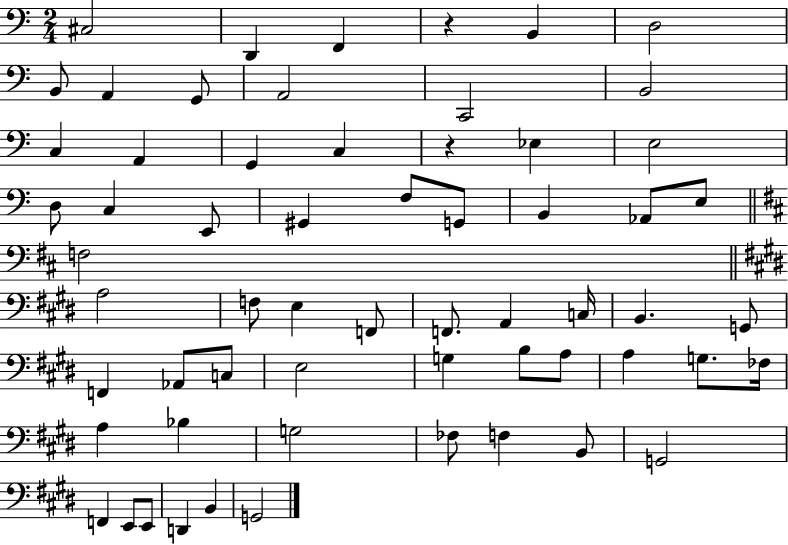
{
  \clef bass
  \numericTimeSignature
  \time 2/4
  \key c \major
  cis2 | d,4 f,4 | r4 b,4 | d2 | \break b,8 a,4 g,8 | a,2 | c,2 | b,2 | \break c4 a,4 | g,4 c4 | r4 ees4 | e2 | \break d8 c4 e,8 | gis,4 f8 g,8 | b,4 aes,8 e8 | \bar "||" \break \key b \minor f2 | \bar "||" \break \key e \major a2 | f8 e4 f,8 | f,8. a,4 c16 | b,4. g,8 | \break f,4 aes,8 c8 | e2 | g4 b8 a8 | a4 g8. fes16 | \break a4 bes4 | g2 | fes8 f4 b,8 | g,2 | \break f,4 e,8 e,8 | d,4 b,4 | g,2 | \bar "|."
}